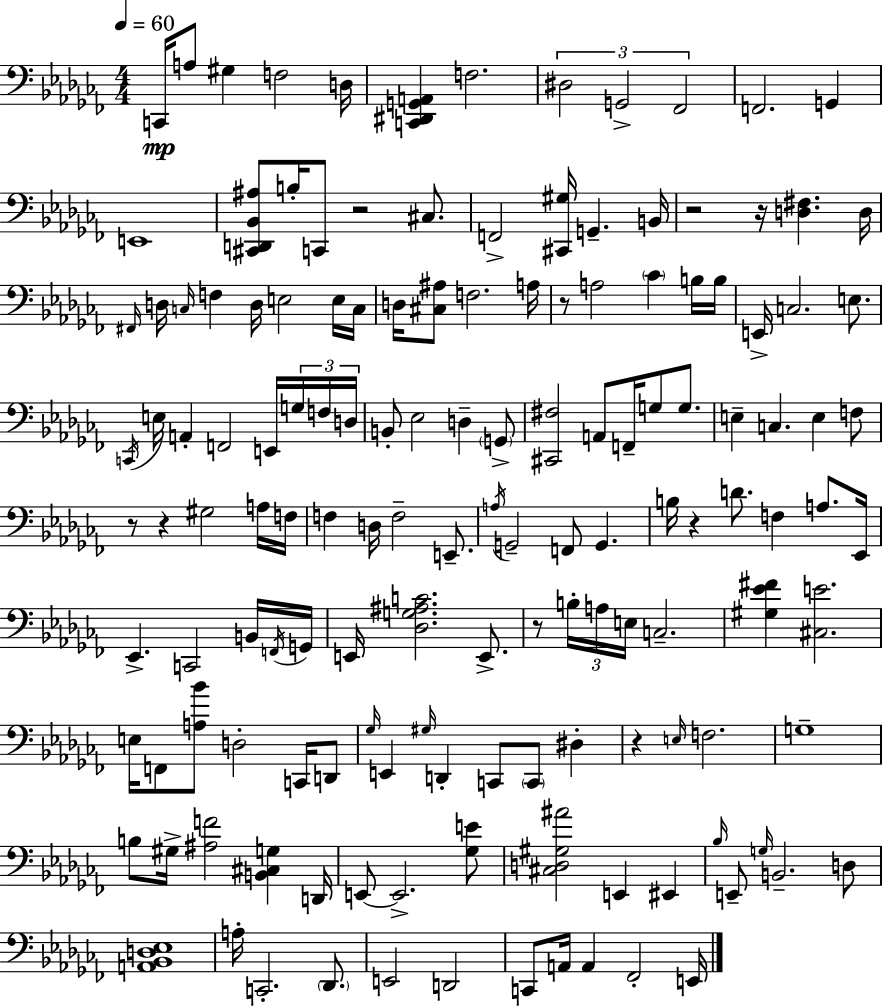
{
  \clef bass
  \numericTimeSignature
  \time 4/4
  \key aes \minor
  \tempo 4 = 60
  c,16\mp a8 gis4 f2 d16 | <c, dis, g, a,>4 f2. | \tuplet 3/2 { dis2 g,2-> fes,2 } | f,2. g,4 | \break e,1 | <cis, d, bes, ais>8 b16-. c,8 r2 cis8. | f,2-> <cis, gis>16 g,4.-- b,16 | r2 r16 <d fis>4. d16 | \break \grace { fis,16 } d16 \grace { c16 } f4 d16 e2 e16 c16 | d16 <cis ais>8 f2. a16 | r8 a2 \parenthesize ces'4 b16 b16 | e,16-> c2. e8. | \break \acciaccatura { c,16 } e16 a,4-. f,2 e,16 \tuplet 3/2 { g16 f16 d16 } | b,8-. ees2 d4-- \parenthesize g,8-> | <cis, fis>2 a,8 f,16-- g8 g8. | e4-- c4. e4 f8 | \break r8 r4 gis2 a16 f16 | f4 d16 f2-- e,8.-- | \acciaccatura { a16 } g,2-- f,8 g,4. | b16 r4 d'8. f4 a8. ees,16 | \break ees,4.-> c,2 b,16 \acciaccatura { f,16 } g,16 | e,16 <des g ais c'>2. e,8.-> | r8 \tuplet 3/2 { b16-. a16 e16 } c2.-- | <gis ees' fis'>4 <cis e'>2. | \break e16 f,8 <a bes'>8 d2-. c,16 d,8 | \grace { ges16 } e,4 \grace { gis16 } d,4-. c,8 \parenthesize c,8 dis4-. | r4 \grace { e16 } f2. | g1-- | \break b8 gis16-> <ais f'>2 <b, cis g>4 d,16 | e,8~ e,2.-> <ges e'>8 | <cis d gis ais'>2 e,4 eis,4 | \grace { bes16 } e,8-- \grace { g16 } b,2.-- d8 | \break <a, bes, d ees>1 | a16-. c,2.-. \parenthesize des,8. | e,2 d,2 | c,8 a,16 a,4 fes,2-. e,16 | \break \bar "|."
}